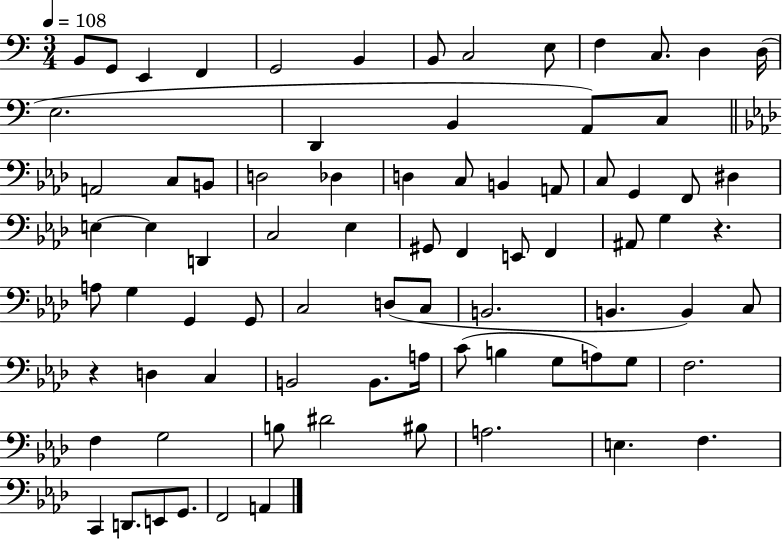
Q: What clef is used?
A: bass